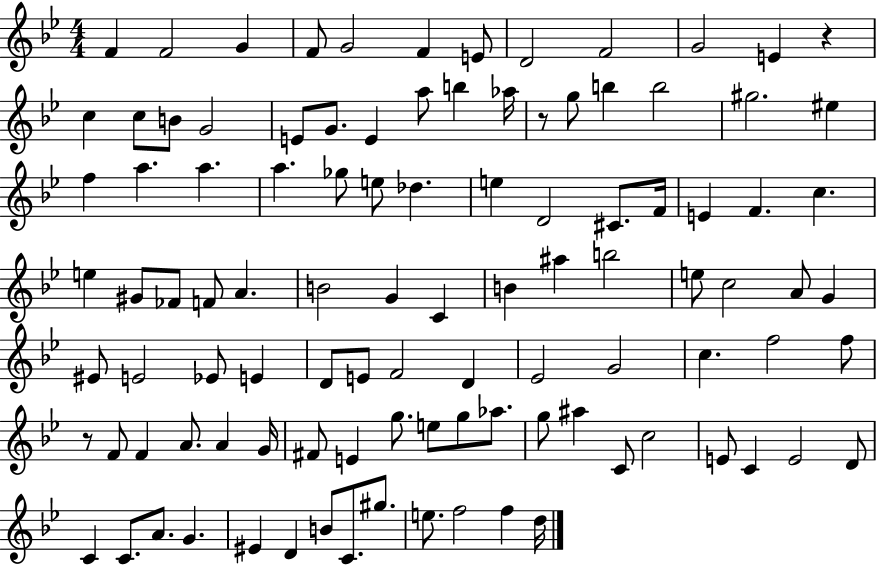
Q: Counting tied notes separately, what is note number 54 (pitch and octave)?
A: A4